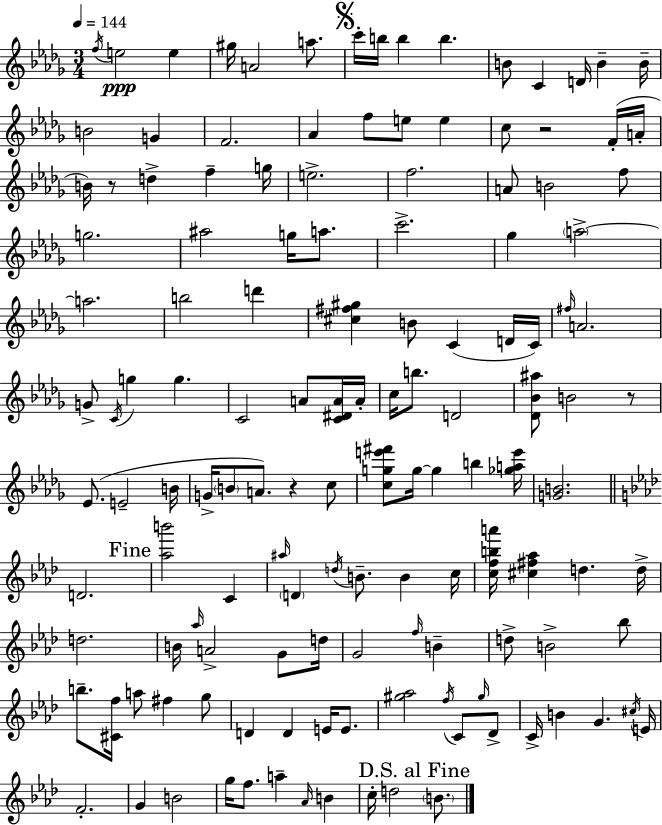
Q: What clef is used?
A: treble